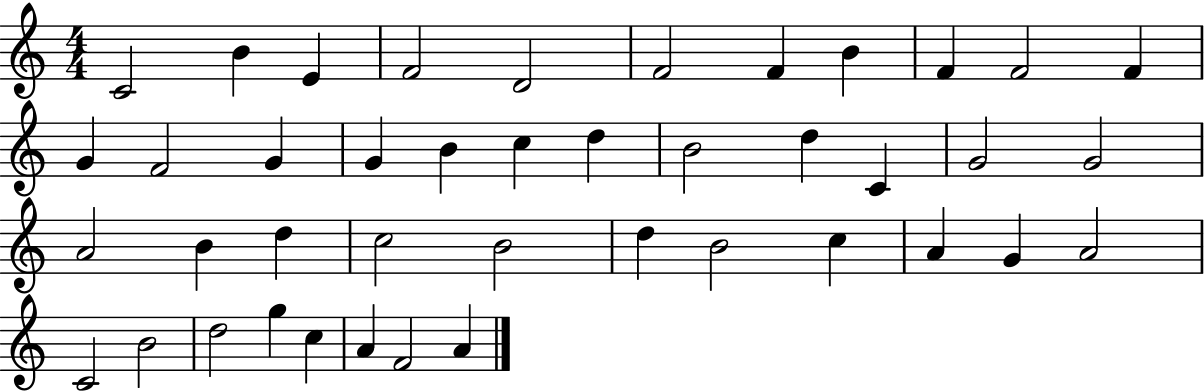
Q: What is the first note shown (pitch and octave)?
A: C4